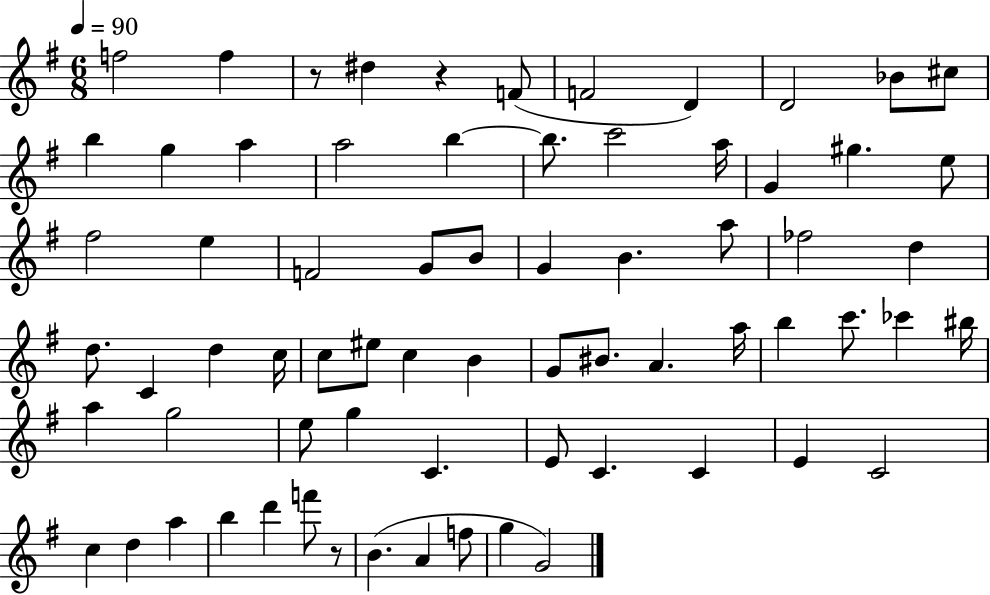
{
  \clef treble
  \numericTimeSignature
  \time 6/8
  \key g \major
  \tempo 4 = 90
  f''2 f''4 | r8 dis''4 r4 f'8( | f'2 d'4) | d'2 bes'8 cis''8 | \break b''4 g''4 a''4 | a''2 b''4~ | b''8. c'''2 a''16 | g'4 gis''4. e''8 | \break fis''2 e''4 | f'2 g'8 b'8 | g'4 b'4. a''8 | fes''2 d''4 | \break d''8. c'4 d''4 c''16 | c''8 eis''8 c''4 b'4 | g'8 bis'8. a'4. a''16 | b''4 c'''8. ces'''4 bis''16 | \break a''4 g''2 | e''8 g''4 c'4. | e'8 c'4. c'4 | e'4 c'2 | \break c''4 d''4 a''4 | b''4 d'''4 f'''8 r8 | b'4.( a'4 f''8 | g''4 g'2) | \break \bar "|."
}